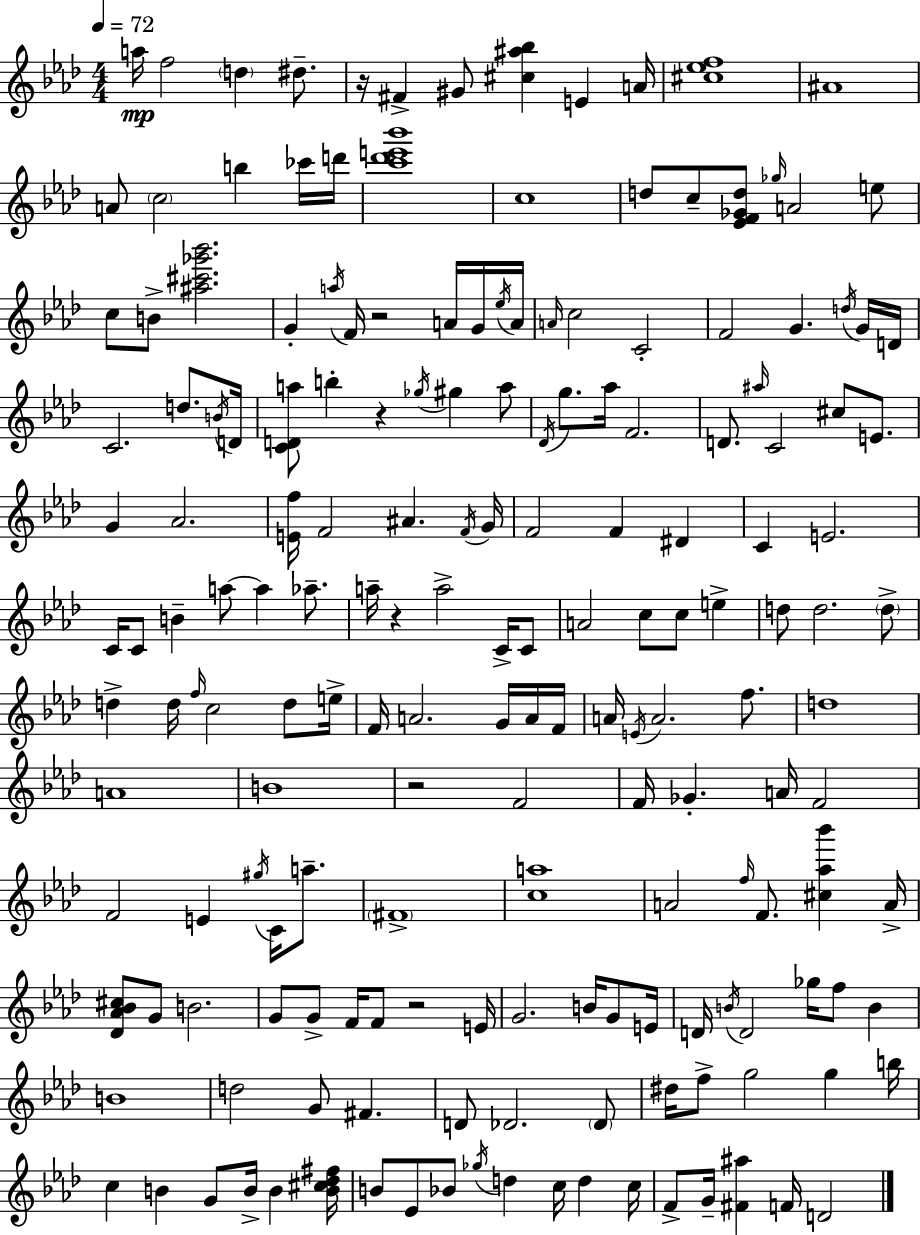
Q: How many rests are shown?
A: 6